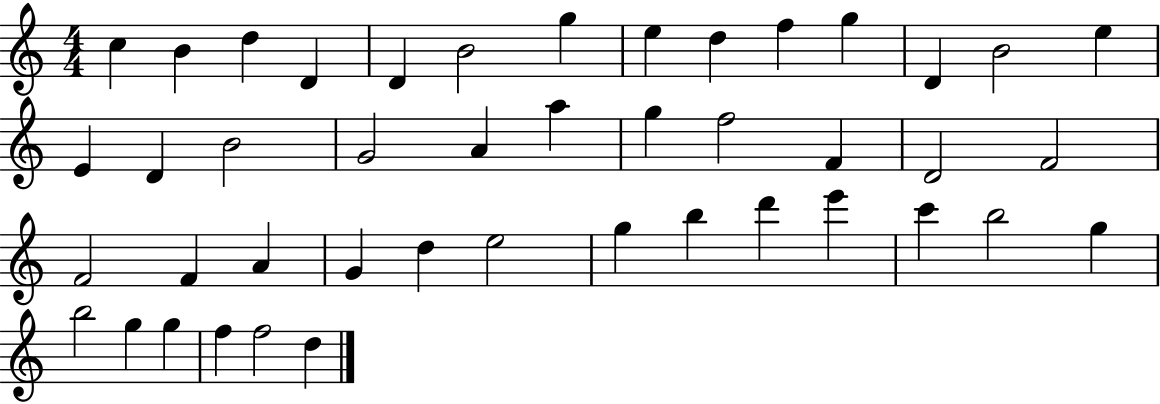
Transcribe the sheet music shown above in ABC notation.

X:1
T:
M:4/4
L:1/8
K:C
c2 B2 d2 D2 | D2 B4 g2 | e2 d2 f2 g2 | D2 B4 e2 |
E2 D2 B4 | G4 A2 a2 | g2 f4 F2 | D4 F4 |
F4 F2 A2 | G2 d2 e4 | g2 b2 d'2 e'2 | c'2 b4 g2 |
b4 g2 g2 | f2 f4 d2 |]